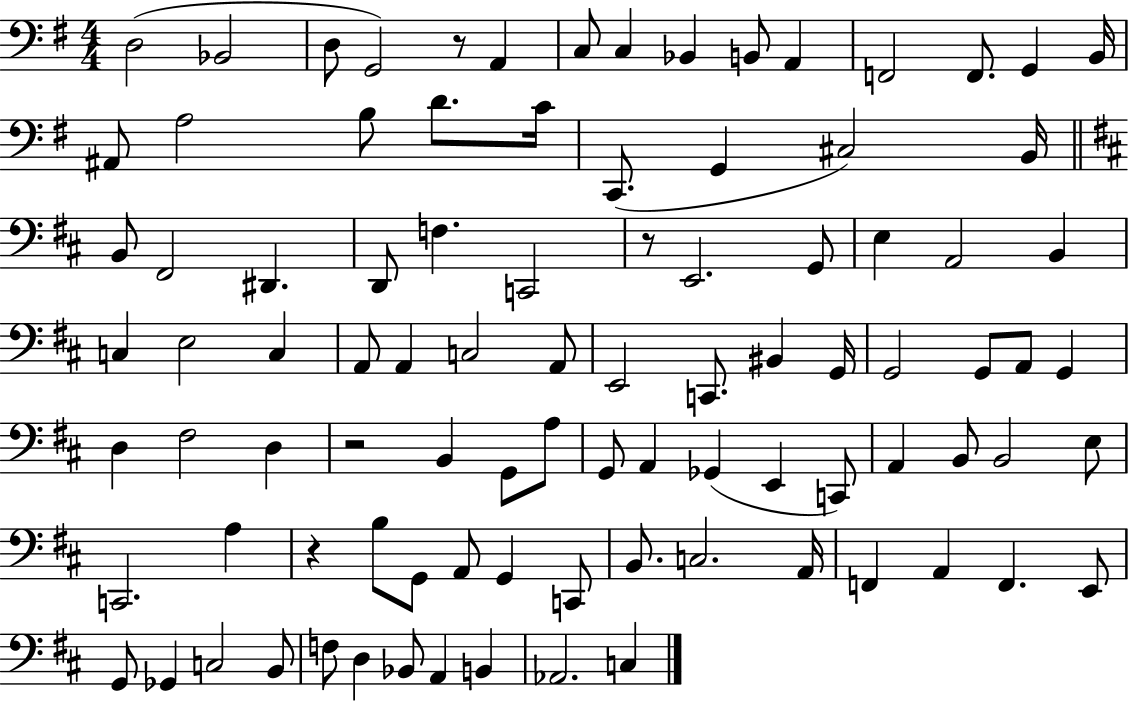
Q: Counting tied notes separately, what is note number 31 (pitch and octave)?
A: G2